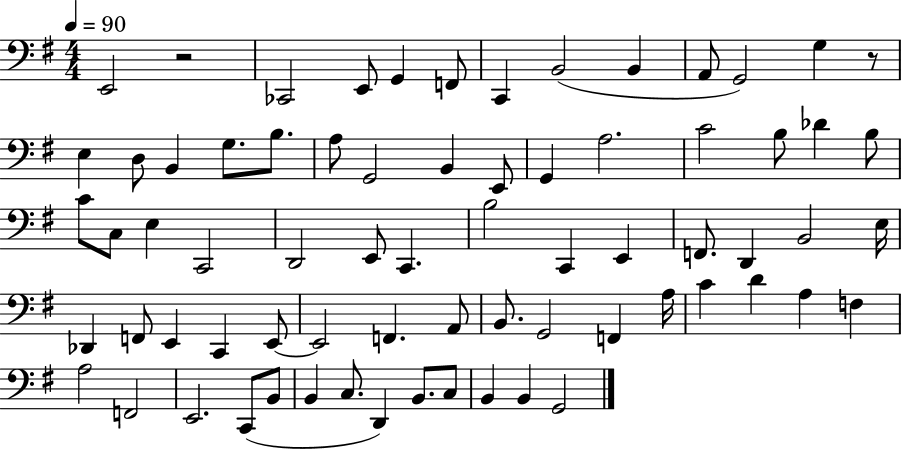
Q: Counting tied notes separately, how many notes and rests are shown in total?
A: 71